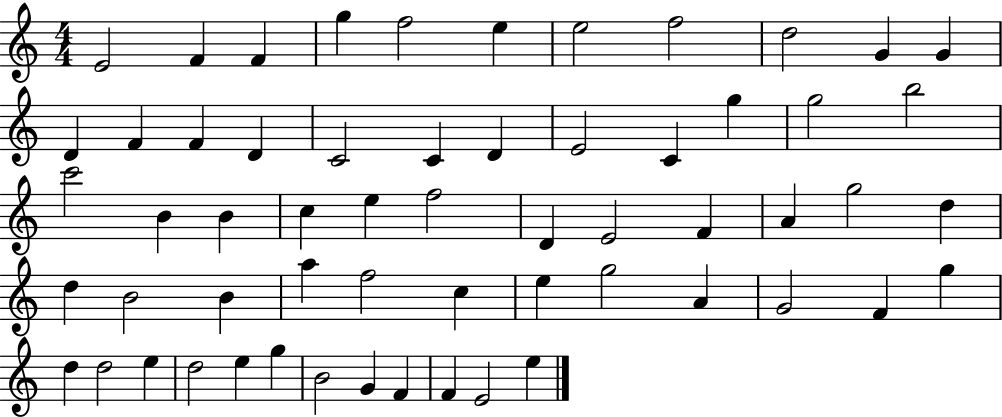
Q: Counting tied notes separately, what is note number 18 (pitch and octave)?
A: D4